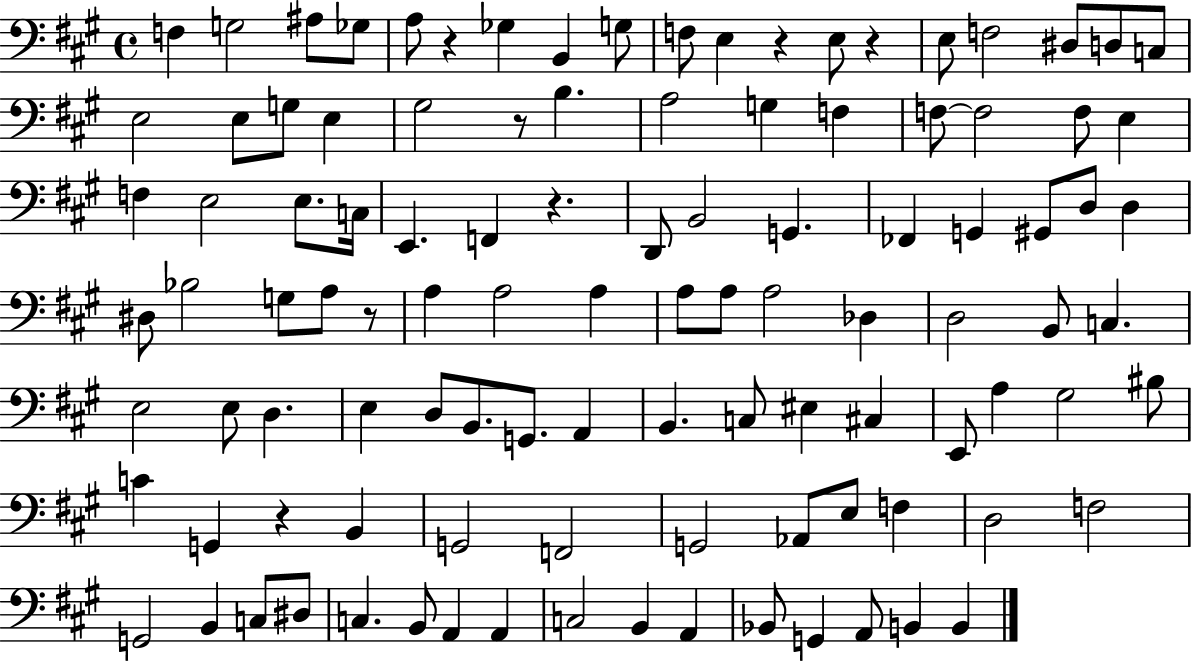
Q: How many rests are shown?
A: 7